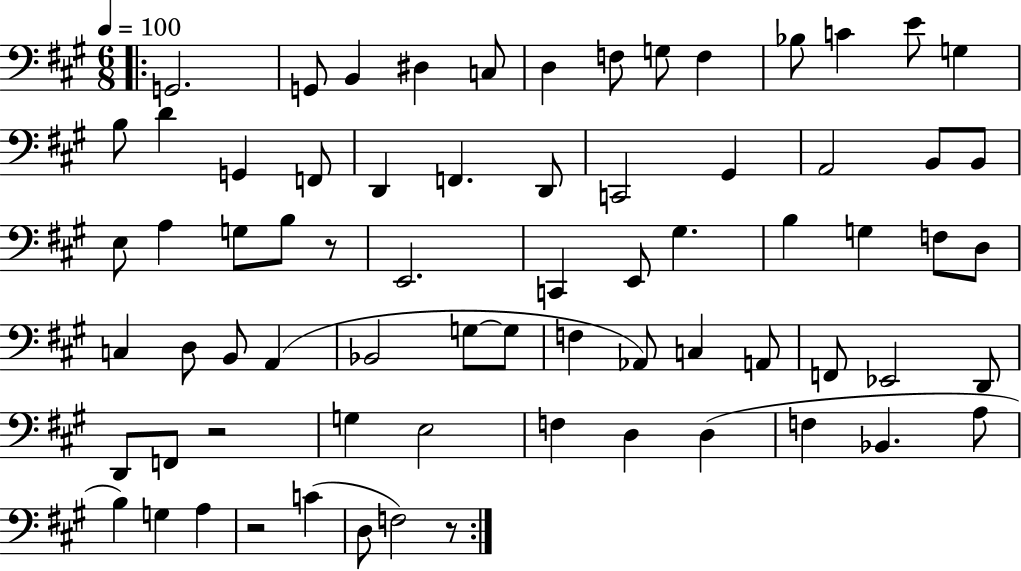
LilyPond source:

{
  \clef bass
  \numericTimeSignature
  \time 6/8
  \key a \major
  \tempo 4 = 100
  \repeat volta 2 { \bar ".|:" g,2. | g,8 b,4 dis4 c8 | d4 f8 g8 f4 | bes8 c'4 e'8 g4 | \break b8 d'4 g,4 f,8 | d,4 f,4. d,8 | c,2 gis,4 | a,2 b,8 b,8 | \break e8 a4 g8 b8 r8 | e,2. | c,4 e,8 gis4. | b4 g4 f8 d8 | \break c4 d8 b,8 a,4( | bes,2 g8~ g8 | f4 aes,8) c4 a,8 | f,8 ees,2 d,8 | \break d,8 f,8 r2 | g4 e2 | f4 d4 d4( | f4 bes,4. a8 | \break b4) g4 a4 | r2 c'4( | d8 f2) r8 | }
}